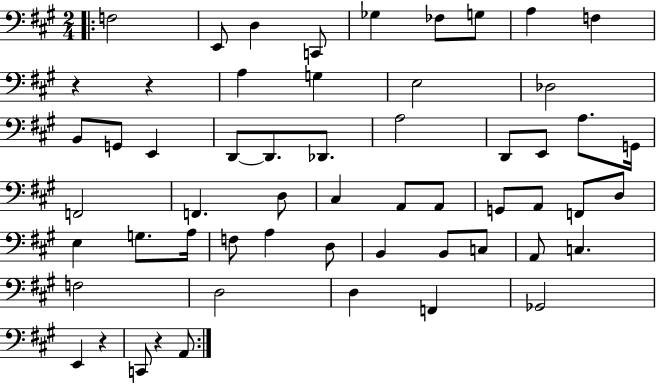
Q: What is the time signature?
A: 2/4